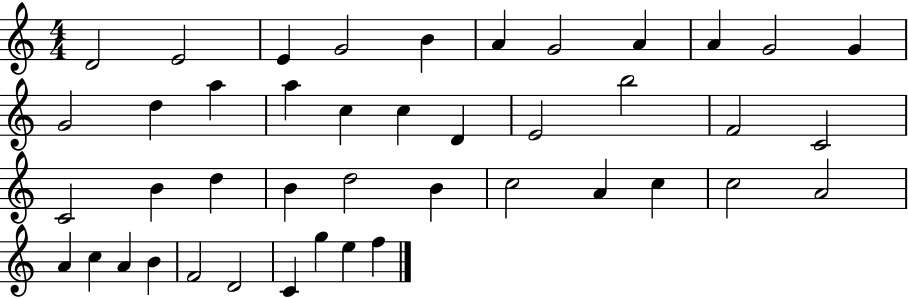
D4/h E4/h E4/q G4/h B4/q A4/q G4/h A4/q A4/q G4/h G4/q G4/h D5/q A5/q A5/q C5/q C5/q D4/q E4/h B5/h F4/h C4/h C4/h B4/q D5/q B4/q D5/h B4/q C5/h A4/q C5/q C5/h A4/h A4/q C5/q A4/q B4/q F4/h D4/h C4/q G5/q E5/q F5/q